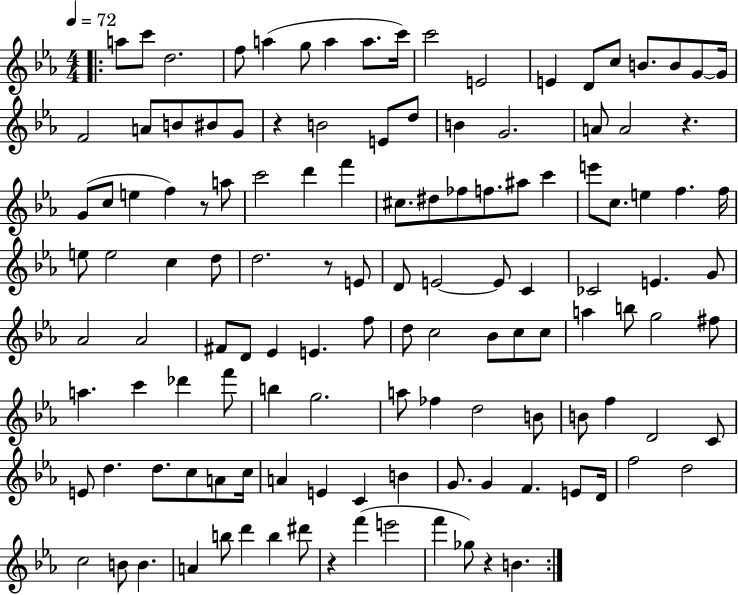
A5/e C6/e D5/h. F5/e A5/q G5/e A5/q A5/e. C6/s C6/h E4/h E4/q D4/e C5/e B4/e. B4/e G4/e G4/s F4/h A4/e B4/e B#4/e G4/e R/q B4/h E4/e D5/e B4/q G4/h. A4/e A4/h R/q. G4/e C5/e E5/q F5/q R/e A5/e C6/h D6/q F6/q C#5/e. D#5/e Fb5/e F5/e. A#5/e C6/q E6/e C5/e. E5/q F5/q. F5/s E5/e E5/h C5/q D5/e D5/h. R/e E4/e D4/e E4/h E4/e C4/q Cb4/h E4/q. G4/e Ab4/h Ab4/h F#4/e D4/e Eb4/q E4/q. F5/e D5/e C5/h Bb4/e C5/e C5/e A5/q B5/e G5/h F#5/e A5/q. C6/q Db6/q F6/e B5/q G5/h. A5/e Fb5/q D5/h B4/e B4/e F5/q D4/h C4/e E4/e D5/q. D5/e. C5/e A4/e C5/s A4/q E4/q C4/q B4/q G4/e. G4/q F4/q. E4/e D4/s F5/h D5/h C5/h B4/e B4/q. A4/q B5/e D6/q B5/q D#6/e R/q F6/q E6/h F6/q Gb5/e R/q B4/q.